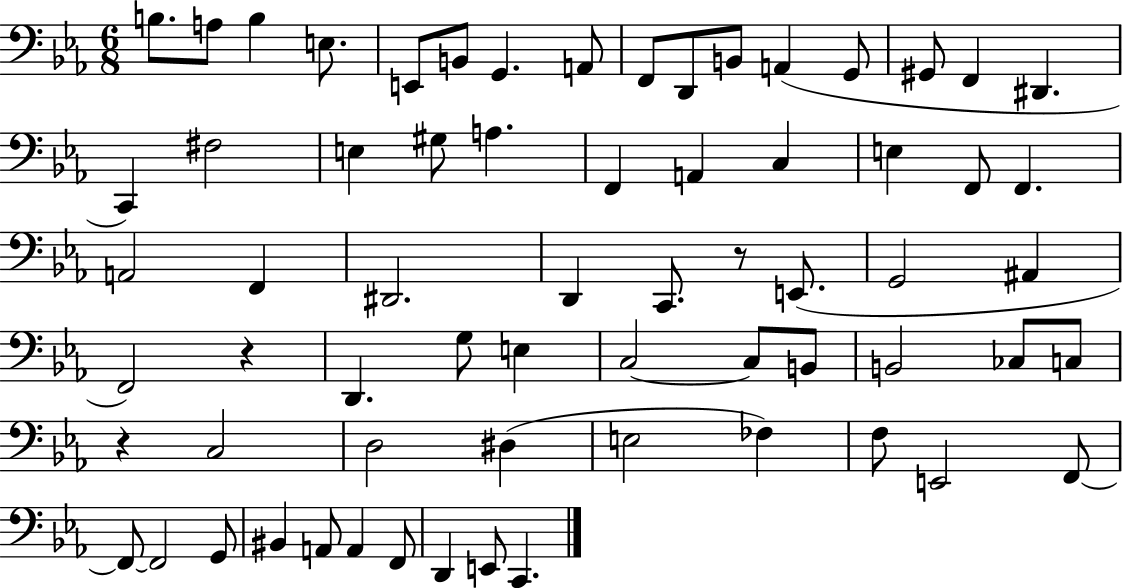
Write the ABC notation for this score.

X:1
T:
M:6/8
L:1/8
K:Eb clef=bass
=B,3/2 =A, =B,2 =E,3/2 | =E,, =B,, G,,3 =A,, | F,, D,, =B,, (=A,,2 G,, | ^G,, F,,2 ^D,,3 |
C,,2) ^F,4 | =E,2 ^G, =A,3 | F,,2 =A,,2 C,2 | =E,2 F,, F,,3 |
=A,,4 F,,2 | ^D,,6 | D,,2 C,,3/2 z (=E,,3/2 | G,,4 ^A,,2 |
F,,4) z2 | D,,3 G, =E,2 | C,4- C, =B,, | =B,,4 _C, =C, |
z2 C,4 | D,4 (^D,2 | =E,4 _F,2) | F, =E,,4 F,,- |
F,,- F,,4 G,, | ^B,,2 =A,, =A,,2 F,, | D,,2 =E,, C,,3 |]